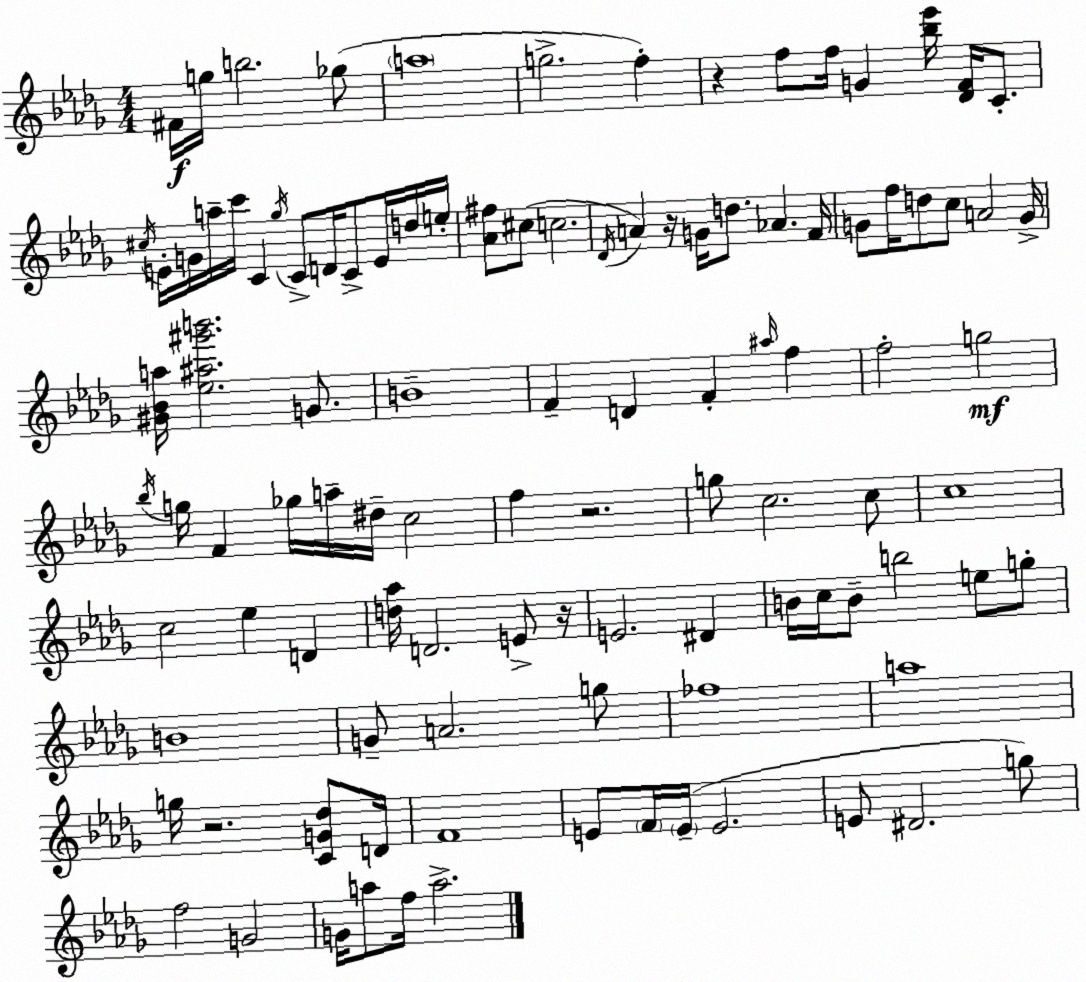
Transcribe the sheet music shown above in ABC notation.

X:1
T:
M:4/4
L:1/8
K:Bbm
!f!^F/2 =g/2 =b6 (_g | =a8 | !accent!=g6 .f2) | z2 f f/2 =G2 [be']/2 [DF]/2 .C3/2 |
{/^c/2} .=E/2 =G/2 !tenuto!=a/2 =c'/2 =C2 {/_g/2} !accent!=C =D/2 !accent!=C =E/2 =d/2 .=e/2 | [A^f] (^c =c6 | {/D/2} =A2) z/2 =G/2 =d3/2 _A3 F/2 | =G f/2 =d c =A4 !accent!=G/2 |
[^GB=a]/2 [e^a^g'=b']6 =G3/2 | !tenuto!=B8 | !tenuto!F2 =D2 .F2 {^a/2} f2 | .f4 !mf!=g4 |
{/b/2} =g/2 F2 _g/2 !tenuto!=a/2 !tenuto!^d/2 c4 | f2 z6 | =g c6 c | c8 |
c4 e2 =D2 | [=da]/2 =D6 !accent!=E z/2 | =E6 ^D2 | =B/2 c/2 !tenuto!=B =b4 =e .=g |
=B8 | !tenuto!=G =A6 =g | _f8 | =a8 |
=g/2 z6 [C=Gd] =D/2 | F8 | =E F/2 (!tenuto!=E/2 =E6 | =E ^D6 =g) |
f4 =G4 | =G/2 =a f/2 !accent!=a6 |]